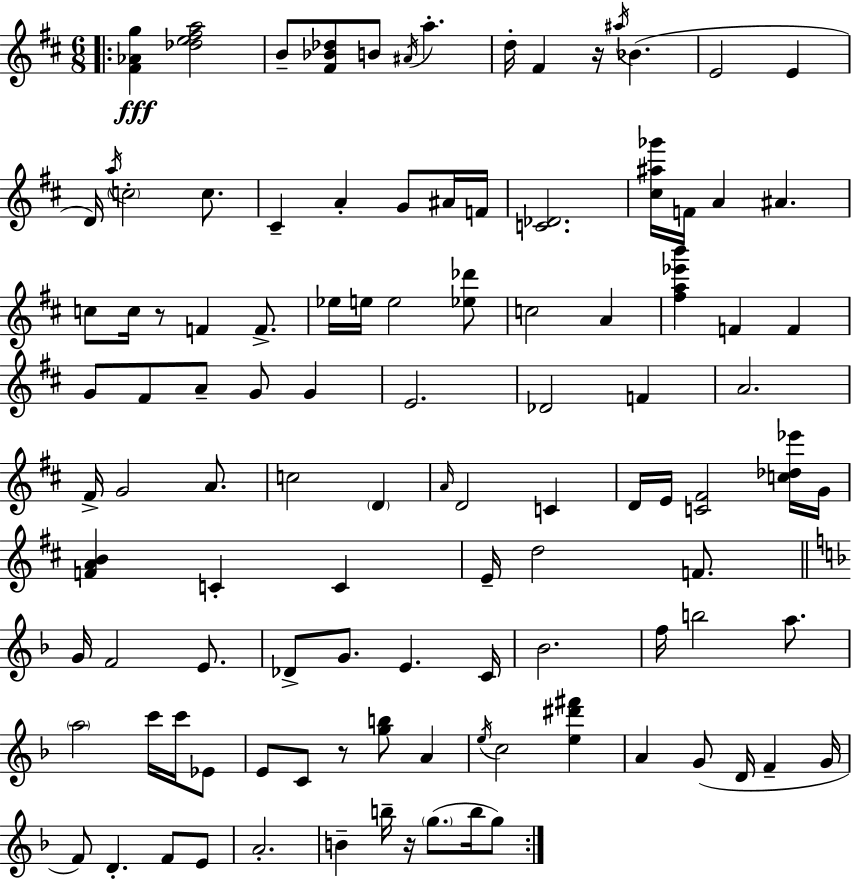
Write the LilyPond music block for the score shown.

{
  \clef treble
  \numericTimeSignature
  \time 6/8
  \key d \major
  \repeat volta 2 { \bar ".|:" <fis' aes' g''>4\fff <des'' e'' fis'' a''>2 | b'8-- <fis' bes' des''>8 b'8 \acciaccatura { ais'16 } a''4.-. | d''16-. fis'4 r16 \acciaccatura { ais''16 }( bes'4. | e'2 e'4 | \break d'16) \acciaccatura { a''16 } \parenthesize c''2-. c''8. | cis'4-- a'4-. g'8 ais'16 f'16 | <c' des'>2. | <cis'' ais'' ges'''>16 f'16 a'4 ais'4. | \break c''8 c''16 r8 f'4 f'8.-> | ees''16 e''16 e''2 <ees'' des'''>8 | c''2 a'4 | <fis'' a'' ees''' b'''>4 f'4 f'4 | \break g'8 fis'8 a'8-- g'8 g'4 | e'2. | des'2 f'4 | a'2. | \break fis'16-> g'2 a'8. | c''2 \parenthesize d'4 | \grace { a'16 } d'2 c'4 | d'16 e'16 <c' fis'>2 <c'' des'' ees'''>16 g'16 | \break <f' a' b'>4 c'4-. c'4 | e'16-- d''2 f'8. | \bar "||" \break \key f \major g'16 f'2 e'8. | des'8-> g'8. e'4. c'16 | bes'2. | f''16 b''2 a''8. | \break \parenthesize a''2 c'''16 c'''16 ees'8 | e'8 c'8 r8 <g'' b''>8 a'4 | \acciaccatura { e''16 } c''2 <e'' dis''' fis'''>4 | a'4 g'8( d'16 f'4-- g'16 | \break f'8) d'4.-. f'8 e'8 | a'2.-. | b'4-- b''16-- r16 \parenthesize g''8.( b''16 g''8) | }
}